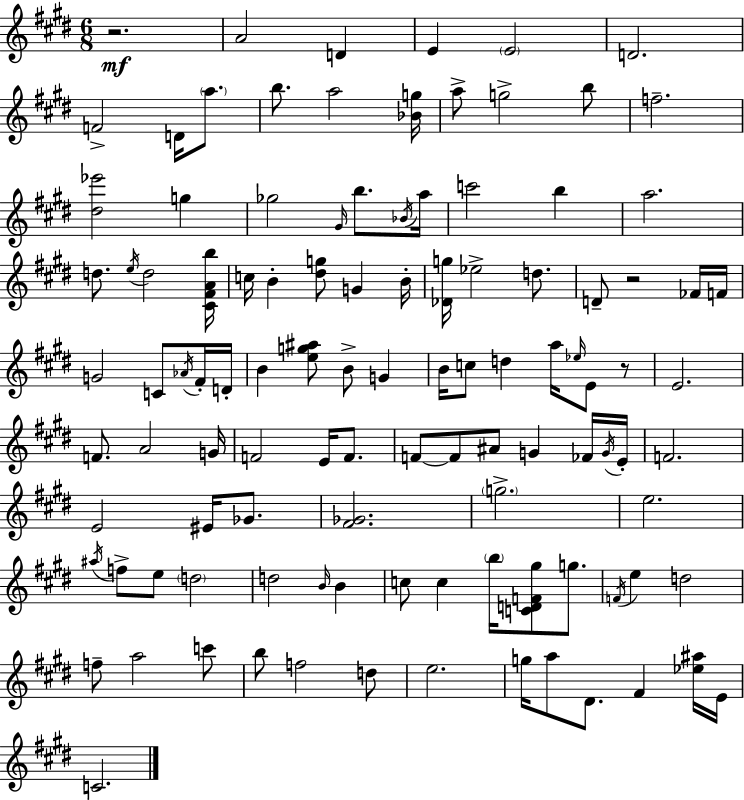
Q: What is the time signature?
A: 6/8